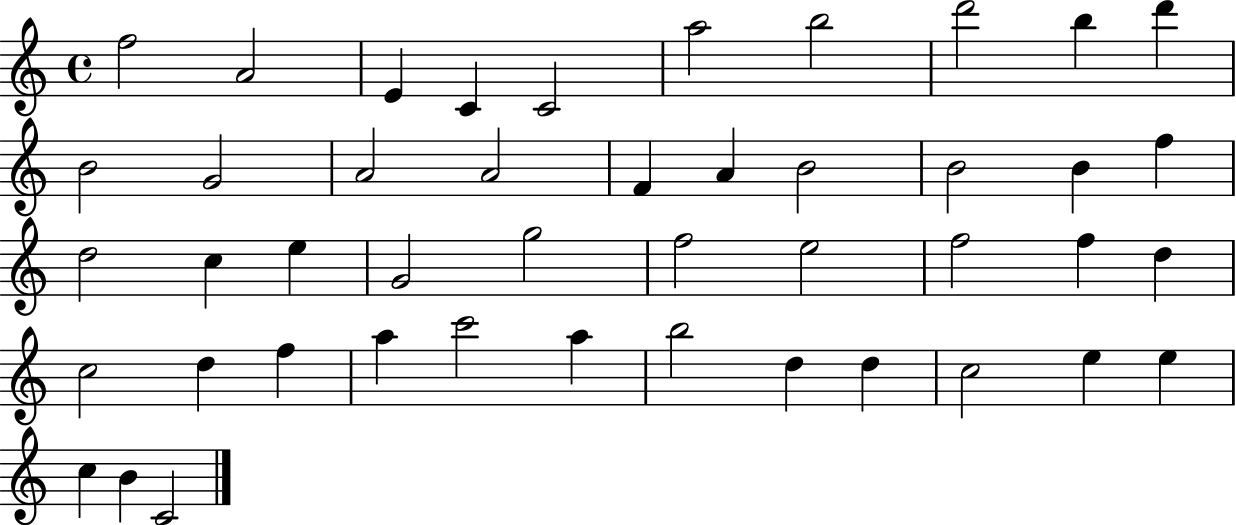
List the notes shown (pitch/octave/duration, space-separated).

F5/h A4/h E4/q C4/q C4/h A5/h B5/h D6/h B5/q D6/q B4/h G4/h A4/h A4/h F4/q A4/q B4/h B4/h B4/q F5/q D5/h C5/q E5/q G4/h G5/h F5/h E5/h F5/h F5/q D5/q C5/h D5/q F5/q A5/q C6/h A5/q B5/h D5/q D5/q C5/h E5/q E5/q C5/q B4/q C4/h